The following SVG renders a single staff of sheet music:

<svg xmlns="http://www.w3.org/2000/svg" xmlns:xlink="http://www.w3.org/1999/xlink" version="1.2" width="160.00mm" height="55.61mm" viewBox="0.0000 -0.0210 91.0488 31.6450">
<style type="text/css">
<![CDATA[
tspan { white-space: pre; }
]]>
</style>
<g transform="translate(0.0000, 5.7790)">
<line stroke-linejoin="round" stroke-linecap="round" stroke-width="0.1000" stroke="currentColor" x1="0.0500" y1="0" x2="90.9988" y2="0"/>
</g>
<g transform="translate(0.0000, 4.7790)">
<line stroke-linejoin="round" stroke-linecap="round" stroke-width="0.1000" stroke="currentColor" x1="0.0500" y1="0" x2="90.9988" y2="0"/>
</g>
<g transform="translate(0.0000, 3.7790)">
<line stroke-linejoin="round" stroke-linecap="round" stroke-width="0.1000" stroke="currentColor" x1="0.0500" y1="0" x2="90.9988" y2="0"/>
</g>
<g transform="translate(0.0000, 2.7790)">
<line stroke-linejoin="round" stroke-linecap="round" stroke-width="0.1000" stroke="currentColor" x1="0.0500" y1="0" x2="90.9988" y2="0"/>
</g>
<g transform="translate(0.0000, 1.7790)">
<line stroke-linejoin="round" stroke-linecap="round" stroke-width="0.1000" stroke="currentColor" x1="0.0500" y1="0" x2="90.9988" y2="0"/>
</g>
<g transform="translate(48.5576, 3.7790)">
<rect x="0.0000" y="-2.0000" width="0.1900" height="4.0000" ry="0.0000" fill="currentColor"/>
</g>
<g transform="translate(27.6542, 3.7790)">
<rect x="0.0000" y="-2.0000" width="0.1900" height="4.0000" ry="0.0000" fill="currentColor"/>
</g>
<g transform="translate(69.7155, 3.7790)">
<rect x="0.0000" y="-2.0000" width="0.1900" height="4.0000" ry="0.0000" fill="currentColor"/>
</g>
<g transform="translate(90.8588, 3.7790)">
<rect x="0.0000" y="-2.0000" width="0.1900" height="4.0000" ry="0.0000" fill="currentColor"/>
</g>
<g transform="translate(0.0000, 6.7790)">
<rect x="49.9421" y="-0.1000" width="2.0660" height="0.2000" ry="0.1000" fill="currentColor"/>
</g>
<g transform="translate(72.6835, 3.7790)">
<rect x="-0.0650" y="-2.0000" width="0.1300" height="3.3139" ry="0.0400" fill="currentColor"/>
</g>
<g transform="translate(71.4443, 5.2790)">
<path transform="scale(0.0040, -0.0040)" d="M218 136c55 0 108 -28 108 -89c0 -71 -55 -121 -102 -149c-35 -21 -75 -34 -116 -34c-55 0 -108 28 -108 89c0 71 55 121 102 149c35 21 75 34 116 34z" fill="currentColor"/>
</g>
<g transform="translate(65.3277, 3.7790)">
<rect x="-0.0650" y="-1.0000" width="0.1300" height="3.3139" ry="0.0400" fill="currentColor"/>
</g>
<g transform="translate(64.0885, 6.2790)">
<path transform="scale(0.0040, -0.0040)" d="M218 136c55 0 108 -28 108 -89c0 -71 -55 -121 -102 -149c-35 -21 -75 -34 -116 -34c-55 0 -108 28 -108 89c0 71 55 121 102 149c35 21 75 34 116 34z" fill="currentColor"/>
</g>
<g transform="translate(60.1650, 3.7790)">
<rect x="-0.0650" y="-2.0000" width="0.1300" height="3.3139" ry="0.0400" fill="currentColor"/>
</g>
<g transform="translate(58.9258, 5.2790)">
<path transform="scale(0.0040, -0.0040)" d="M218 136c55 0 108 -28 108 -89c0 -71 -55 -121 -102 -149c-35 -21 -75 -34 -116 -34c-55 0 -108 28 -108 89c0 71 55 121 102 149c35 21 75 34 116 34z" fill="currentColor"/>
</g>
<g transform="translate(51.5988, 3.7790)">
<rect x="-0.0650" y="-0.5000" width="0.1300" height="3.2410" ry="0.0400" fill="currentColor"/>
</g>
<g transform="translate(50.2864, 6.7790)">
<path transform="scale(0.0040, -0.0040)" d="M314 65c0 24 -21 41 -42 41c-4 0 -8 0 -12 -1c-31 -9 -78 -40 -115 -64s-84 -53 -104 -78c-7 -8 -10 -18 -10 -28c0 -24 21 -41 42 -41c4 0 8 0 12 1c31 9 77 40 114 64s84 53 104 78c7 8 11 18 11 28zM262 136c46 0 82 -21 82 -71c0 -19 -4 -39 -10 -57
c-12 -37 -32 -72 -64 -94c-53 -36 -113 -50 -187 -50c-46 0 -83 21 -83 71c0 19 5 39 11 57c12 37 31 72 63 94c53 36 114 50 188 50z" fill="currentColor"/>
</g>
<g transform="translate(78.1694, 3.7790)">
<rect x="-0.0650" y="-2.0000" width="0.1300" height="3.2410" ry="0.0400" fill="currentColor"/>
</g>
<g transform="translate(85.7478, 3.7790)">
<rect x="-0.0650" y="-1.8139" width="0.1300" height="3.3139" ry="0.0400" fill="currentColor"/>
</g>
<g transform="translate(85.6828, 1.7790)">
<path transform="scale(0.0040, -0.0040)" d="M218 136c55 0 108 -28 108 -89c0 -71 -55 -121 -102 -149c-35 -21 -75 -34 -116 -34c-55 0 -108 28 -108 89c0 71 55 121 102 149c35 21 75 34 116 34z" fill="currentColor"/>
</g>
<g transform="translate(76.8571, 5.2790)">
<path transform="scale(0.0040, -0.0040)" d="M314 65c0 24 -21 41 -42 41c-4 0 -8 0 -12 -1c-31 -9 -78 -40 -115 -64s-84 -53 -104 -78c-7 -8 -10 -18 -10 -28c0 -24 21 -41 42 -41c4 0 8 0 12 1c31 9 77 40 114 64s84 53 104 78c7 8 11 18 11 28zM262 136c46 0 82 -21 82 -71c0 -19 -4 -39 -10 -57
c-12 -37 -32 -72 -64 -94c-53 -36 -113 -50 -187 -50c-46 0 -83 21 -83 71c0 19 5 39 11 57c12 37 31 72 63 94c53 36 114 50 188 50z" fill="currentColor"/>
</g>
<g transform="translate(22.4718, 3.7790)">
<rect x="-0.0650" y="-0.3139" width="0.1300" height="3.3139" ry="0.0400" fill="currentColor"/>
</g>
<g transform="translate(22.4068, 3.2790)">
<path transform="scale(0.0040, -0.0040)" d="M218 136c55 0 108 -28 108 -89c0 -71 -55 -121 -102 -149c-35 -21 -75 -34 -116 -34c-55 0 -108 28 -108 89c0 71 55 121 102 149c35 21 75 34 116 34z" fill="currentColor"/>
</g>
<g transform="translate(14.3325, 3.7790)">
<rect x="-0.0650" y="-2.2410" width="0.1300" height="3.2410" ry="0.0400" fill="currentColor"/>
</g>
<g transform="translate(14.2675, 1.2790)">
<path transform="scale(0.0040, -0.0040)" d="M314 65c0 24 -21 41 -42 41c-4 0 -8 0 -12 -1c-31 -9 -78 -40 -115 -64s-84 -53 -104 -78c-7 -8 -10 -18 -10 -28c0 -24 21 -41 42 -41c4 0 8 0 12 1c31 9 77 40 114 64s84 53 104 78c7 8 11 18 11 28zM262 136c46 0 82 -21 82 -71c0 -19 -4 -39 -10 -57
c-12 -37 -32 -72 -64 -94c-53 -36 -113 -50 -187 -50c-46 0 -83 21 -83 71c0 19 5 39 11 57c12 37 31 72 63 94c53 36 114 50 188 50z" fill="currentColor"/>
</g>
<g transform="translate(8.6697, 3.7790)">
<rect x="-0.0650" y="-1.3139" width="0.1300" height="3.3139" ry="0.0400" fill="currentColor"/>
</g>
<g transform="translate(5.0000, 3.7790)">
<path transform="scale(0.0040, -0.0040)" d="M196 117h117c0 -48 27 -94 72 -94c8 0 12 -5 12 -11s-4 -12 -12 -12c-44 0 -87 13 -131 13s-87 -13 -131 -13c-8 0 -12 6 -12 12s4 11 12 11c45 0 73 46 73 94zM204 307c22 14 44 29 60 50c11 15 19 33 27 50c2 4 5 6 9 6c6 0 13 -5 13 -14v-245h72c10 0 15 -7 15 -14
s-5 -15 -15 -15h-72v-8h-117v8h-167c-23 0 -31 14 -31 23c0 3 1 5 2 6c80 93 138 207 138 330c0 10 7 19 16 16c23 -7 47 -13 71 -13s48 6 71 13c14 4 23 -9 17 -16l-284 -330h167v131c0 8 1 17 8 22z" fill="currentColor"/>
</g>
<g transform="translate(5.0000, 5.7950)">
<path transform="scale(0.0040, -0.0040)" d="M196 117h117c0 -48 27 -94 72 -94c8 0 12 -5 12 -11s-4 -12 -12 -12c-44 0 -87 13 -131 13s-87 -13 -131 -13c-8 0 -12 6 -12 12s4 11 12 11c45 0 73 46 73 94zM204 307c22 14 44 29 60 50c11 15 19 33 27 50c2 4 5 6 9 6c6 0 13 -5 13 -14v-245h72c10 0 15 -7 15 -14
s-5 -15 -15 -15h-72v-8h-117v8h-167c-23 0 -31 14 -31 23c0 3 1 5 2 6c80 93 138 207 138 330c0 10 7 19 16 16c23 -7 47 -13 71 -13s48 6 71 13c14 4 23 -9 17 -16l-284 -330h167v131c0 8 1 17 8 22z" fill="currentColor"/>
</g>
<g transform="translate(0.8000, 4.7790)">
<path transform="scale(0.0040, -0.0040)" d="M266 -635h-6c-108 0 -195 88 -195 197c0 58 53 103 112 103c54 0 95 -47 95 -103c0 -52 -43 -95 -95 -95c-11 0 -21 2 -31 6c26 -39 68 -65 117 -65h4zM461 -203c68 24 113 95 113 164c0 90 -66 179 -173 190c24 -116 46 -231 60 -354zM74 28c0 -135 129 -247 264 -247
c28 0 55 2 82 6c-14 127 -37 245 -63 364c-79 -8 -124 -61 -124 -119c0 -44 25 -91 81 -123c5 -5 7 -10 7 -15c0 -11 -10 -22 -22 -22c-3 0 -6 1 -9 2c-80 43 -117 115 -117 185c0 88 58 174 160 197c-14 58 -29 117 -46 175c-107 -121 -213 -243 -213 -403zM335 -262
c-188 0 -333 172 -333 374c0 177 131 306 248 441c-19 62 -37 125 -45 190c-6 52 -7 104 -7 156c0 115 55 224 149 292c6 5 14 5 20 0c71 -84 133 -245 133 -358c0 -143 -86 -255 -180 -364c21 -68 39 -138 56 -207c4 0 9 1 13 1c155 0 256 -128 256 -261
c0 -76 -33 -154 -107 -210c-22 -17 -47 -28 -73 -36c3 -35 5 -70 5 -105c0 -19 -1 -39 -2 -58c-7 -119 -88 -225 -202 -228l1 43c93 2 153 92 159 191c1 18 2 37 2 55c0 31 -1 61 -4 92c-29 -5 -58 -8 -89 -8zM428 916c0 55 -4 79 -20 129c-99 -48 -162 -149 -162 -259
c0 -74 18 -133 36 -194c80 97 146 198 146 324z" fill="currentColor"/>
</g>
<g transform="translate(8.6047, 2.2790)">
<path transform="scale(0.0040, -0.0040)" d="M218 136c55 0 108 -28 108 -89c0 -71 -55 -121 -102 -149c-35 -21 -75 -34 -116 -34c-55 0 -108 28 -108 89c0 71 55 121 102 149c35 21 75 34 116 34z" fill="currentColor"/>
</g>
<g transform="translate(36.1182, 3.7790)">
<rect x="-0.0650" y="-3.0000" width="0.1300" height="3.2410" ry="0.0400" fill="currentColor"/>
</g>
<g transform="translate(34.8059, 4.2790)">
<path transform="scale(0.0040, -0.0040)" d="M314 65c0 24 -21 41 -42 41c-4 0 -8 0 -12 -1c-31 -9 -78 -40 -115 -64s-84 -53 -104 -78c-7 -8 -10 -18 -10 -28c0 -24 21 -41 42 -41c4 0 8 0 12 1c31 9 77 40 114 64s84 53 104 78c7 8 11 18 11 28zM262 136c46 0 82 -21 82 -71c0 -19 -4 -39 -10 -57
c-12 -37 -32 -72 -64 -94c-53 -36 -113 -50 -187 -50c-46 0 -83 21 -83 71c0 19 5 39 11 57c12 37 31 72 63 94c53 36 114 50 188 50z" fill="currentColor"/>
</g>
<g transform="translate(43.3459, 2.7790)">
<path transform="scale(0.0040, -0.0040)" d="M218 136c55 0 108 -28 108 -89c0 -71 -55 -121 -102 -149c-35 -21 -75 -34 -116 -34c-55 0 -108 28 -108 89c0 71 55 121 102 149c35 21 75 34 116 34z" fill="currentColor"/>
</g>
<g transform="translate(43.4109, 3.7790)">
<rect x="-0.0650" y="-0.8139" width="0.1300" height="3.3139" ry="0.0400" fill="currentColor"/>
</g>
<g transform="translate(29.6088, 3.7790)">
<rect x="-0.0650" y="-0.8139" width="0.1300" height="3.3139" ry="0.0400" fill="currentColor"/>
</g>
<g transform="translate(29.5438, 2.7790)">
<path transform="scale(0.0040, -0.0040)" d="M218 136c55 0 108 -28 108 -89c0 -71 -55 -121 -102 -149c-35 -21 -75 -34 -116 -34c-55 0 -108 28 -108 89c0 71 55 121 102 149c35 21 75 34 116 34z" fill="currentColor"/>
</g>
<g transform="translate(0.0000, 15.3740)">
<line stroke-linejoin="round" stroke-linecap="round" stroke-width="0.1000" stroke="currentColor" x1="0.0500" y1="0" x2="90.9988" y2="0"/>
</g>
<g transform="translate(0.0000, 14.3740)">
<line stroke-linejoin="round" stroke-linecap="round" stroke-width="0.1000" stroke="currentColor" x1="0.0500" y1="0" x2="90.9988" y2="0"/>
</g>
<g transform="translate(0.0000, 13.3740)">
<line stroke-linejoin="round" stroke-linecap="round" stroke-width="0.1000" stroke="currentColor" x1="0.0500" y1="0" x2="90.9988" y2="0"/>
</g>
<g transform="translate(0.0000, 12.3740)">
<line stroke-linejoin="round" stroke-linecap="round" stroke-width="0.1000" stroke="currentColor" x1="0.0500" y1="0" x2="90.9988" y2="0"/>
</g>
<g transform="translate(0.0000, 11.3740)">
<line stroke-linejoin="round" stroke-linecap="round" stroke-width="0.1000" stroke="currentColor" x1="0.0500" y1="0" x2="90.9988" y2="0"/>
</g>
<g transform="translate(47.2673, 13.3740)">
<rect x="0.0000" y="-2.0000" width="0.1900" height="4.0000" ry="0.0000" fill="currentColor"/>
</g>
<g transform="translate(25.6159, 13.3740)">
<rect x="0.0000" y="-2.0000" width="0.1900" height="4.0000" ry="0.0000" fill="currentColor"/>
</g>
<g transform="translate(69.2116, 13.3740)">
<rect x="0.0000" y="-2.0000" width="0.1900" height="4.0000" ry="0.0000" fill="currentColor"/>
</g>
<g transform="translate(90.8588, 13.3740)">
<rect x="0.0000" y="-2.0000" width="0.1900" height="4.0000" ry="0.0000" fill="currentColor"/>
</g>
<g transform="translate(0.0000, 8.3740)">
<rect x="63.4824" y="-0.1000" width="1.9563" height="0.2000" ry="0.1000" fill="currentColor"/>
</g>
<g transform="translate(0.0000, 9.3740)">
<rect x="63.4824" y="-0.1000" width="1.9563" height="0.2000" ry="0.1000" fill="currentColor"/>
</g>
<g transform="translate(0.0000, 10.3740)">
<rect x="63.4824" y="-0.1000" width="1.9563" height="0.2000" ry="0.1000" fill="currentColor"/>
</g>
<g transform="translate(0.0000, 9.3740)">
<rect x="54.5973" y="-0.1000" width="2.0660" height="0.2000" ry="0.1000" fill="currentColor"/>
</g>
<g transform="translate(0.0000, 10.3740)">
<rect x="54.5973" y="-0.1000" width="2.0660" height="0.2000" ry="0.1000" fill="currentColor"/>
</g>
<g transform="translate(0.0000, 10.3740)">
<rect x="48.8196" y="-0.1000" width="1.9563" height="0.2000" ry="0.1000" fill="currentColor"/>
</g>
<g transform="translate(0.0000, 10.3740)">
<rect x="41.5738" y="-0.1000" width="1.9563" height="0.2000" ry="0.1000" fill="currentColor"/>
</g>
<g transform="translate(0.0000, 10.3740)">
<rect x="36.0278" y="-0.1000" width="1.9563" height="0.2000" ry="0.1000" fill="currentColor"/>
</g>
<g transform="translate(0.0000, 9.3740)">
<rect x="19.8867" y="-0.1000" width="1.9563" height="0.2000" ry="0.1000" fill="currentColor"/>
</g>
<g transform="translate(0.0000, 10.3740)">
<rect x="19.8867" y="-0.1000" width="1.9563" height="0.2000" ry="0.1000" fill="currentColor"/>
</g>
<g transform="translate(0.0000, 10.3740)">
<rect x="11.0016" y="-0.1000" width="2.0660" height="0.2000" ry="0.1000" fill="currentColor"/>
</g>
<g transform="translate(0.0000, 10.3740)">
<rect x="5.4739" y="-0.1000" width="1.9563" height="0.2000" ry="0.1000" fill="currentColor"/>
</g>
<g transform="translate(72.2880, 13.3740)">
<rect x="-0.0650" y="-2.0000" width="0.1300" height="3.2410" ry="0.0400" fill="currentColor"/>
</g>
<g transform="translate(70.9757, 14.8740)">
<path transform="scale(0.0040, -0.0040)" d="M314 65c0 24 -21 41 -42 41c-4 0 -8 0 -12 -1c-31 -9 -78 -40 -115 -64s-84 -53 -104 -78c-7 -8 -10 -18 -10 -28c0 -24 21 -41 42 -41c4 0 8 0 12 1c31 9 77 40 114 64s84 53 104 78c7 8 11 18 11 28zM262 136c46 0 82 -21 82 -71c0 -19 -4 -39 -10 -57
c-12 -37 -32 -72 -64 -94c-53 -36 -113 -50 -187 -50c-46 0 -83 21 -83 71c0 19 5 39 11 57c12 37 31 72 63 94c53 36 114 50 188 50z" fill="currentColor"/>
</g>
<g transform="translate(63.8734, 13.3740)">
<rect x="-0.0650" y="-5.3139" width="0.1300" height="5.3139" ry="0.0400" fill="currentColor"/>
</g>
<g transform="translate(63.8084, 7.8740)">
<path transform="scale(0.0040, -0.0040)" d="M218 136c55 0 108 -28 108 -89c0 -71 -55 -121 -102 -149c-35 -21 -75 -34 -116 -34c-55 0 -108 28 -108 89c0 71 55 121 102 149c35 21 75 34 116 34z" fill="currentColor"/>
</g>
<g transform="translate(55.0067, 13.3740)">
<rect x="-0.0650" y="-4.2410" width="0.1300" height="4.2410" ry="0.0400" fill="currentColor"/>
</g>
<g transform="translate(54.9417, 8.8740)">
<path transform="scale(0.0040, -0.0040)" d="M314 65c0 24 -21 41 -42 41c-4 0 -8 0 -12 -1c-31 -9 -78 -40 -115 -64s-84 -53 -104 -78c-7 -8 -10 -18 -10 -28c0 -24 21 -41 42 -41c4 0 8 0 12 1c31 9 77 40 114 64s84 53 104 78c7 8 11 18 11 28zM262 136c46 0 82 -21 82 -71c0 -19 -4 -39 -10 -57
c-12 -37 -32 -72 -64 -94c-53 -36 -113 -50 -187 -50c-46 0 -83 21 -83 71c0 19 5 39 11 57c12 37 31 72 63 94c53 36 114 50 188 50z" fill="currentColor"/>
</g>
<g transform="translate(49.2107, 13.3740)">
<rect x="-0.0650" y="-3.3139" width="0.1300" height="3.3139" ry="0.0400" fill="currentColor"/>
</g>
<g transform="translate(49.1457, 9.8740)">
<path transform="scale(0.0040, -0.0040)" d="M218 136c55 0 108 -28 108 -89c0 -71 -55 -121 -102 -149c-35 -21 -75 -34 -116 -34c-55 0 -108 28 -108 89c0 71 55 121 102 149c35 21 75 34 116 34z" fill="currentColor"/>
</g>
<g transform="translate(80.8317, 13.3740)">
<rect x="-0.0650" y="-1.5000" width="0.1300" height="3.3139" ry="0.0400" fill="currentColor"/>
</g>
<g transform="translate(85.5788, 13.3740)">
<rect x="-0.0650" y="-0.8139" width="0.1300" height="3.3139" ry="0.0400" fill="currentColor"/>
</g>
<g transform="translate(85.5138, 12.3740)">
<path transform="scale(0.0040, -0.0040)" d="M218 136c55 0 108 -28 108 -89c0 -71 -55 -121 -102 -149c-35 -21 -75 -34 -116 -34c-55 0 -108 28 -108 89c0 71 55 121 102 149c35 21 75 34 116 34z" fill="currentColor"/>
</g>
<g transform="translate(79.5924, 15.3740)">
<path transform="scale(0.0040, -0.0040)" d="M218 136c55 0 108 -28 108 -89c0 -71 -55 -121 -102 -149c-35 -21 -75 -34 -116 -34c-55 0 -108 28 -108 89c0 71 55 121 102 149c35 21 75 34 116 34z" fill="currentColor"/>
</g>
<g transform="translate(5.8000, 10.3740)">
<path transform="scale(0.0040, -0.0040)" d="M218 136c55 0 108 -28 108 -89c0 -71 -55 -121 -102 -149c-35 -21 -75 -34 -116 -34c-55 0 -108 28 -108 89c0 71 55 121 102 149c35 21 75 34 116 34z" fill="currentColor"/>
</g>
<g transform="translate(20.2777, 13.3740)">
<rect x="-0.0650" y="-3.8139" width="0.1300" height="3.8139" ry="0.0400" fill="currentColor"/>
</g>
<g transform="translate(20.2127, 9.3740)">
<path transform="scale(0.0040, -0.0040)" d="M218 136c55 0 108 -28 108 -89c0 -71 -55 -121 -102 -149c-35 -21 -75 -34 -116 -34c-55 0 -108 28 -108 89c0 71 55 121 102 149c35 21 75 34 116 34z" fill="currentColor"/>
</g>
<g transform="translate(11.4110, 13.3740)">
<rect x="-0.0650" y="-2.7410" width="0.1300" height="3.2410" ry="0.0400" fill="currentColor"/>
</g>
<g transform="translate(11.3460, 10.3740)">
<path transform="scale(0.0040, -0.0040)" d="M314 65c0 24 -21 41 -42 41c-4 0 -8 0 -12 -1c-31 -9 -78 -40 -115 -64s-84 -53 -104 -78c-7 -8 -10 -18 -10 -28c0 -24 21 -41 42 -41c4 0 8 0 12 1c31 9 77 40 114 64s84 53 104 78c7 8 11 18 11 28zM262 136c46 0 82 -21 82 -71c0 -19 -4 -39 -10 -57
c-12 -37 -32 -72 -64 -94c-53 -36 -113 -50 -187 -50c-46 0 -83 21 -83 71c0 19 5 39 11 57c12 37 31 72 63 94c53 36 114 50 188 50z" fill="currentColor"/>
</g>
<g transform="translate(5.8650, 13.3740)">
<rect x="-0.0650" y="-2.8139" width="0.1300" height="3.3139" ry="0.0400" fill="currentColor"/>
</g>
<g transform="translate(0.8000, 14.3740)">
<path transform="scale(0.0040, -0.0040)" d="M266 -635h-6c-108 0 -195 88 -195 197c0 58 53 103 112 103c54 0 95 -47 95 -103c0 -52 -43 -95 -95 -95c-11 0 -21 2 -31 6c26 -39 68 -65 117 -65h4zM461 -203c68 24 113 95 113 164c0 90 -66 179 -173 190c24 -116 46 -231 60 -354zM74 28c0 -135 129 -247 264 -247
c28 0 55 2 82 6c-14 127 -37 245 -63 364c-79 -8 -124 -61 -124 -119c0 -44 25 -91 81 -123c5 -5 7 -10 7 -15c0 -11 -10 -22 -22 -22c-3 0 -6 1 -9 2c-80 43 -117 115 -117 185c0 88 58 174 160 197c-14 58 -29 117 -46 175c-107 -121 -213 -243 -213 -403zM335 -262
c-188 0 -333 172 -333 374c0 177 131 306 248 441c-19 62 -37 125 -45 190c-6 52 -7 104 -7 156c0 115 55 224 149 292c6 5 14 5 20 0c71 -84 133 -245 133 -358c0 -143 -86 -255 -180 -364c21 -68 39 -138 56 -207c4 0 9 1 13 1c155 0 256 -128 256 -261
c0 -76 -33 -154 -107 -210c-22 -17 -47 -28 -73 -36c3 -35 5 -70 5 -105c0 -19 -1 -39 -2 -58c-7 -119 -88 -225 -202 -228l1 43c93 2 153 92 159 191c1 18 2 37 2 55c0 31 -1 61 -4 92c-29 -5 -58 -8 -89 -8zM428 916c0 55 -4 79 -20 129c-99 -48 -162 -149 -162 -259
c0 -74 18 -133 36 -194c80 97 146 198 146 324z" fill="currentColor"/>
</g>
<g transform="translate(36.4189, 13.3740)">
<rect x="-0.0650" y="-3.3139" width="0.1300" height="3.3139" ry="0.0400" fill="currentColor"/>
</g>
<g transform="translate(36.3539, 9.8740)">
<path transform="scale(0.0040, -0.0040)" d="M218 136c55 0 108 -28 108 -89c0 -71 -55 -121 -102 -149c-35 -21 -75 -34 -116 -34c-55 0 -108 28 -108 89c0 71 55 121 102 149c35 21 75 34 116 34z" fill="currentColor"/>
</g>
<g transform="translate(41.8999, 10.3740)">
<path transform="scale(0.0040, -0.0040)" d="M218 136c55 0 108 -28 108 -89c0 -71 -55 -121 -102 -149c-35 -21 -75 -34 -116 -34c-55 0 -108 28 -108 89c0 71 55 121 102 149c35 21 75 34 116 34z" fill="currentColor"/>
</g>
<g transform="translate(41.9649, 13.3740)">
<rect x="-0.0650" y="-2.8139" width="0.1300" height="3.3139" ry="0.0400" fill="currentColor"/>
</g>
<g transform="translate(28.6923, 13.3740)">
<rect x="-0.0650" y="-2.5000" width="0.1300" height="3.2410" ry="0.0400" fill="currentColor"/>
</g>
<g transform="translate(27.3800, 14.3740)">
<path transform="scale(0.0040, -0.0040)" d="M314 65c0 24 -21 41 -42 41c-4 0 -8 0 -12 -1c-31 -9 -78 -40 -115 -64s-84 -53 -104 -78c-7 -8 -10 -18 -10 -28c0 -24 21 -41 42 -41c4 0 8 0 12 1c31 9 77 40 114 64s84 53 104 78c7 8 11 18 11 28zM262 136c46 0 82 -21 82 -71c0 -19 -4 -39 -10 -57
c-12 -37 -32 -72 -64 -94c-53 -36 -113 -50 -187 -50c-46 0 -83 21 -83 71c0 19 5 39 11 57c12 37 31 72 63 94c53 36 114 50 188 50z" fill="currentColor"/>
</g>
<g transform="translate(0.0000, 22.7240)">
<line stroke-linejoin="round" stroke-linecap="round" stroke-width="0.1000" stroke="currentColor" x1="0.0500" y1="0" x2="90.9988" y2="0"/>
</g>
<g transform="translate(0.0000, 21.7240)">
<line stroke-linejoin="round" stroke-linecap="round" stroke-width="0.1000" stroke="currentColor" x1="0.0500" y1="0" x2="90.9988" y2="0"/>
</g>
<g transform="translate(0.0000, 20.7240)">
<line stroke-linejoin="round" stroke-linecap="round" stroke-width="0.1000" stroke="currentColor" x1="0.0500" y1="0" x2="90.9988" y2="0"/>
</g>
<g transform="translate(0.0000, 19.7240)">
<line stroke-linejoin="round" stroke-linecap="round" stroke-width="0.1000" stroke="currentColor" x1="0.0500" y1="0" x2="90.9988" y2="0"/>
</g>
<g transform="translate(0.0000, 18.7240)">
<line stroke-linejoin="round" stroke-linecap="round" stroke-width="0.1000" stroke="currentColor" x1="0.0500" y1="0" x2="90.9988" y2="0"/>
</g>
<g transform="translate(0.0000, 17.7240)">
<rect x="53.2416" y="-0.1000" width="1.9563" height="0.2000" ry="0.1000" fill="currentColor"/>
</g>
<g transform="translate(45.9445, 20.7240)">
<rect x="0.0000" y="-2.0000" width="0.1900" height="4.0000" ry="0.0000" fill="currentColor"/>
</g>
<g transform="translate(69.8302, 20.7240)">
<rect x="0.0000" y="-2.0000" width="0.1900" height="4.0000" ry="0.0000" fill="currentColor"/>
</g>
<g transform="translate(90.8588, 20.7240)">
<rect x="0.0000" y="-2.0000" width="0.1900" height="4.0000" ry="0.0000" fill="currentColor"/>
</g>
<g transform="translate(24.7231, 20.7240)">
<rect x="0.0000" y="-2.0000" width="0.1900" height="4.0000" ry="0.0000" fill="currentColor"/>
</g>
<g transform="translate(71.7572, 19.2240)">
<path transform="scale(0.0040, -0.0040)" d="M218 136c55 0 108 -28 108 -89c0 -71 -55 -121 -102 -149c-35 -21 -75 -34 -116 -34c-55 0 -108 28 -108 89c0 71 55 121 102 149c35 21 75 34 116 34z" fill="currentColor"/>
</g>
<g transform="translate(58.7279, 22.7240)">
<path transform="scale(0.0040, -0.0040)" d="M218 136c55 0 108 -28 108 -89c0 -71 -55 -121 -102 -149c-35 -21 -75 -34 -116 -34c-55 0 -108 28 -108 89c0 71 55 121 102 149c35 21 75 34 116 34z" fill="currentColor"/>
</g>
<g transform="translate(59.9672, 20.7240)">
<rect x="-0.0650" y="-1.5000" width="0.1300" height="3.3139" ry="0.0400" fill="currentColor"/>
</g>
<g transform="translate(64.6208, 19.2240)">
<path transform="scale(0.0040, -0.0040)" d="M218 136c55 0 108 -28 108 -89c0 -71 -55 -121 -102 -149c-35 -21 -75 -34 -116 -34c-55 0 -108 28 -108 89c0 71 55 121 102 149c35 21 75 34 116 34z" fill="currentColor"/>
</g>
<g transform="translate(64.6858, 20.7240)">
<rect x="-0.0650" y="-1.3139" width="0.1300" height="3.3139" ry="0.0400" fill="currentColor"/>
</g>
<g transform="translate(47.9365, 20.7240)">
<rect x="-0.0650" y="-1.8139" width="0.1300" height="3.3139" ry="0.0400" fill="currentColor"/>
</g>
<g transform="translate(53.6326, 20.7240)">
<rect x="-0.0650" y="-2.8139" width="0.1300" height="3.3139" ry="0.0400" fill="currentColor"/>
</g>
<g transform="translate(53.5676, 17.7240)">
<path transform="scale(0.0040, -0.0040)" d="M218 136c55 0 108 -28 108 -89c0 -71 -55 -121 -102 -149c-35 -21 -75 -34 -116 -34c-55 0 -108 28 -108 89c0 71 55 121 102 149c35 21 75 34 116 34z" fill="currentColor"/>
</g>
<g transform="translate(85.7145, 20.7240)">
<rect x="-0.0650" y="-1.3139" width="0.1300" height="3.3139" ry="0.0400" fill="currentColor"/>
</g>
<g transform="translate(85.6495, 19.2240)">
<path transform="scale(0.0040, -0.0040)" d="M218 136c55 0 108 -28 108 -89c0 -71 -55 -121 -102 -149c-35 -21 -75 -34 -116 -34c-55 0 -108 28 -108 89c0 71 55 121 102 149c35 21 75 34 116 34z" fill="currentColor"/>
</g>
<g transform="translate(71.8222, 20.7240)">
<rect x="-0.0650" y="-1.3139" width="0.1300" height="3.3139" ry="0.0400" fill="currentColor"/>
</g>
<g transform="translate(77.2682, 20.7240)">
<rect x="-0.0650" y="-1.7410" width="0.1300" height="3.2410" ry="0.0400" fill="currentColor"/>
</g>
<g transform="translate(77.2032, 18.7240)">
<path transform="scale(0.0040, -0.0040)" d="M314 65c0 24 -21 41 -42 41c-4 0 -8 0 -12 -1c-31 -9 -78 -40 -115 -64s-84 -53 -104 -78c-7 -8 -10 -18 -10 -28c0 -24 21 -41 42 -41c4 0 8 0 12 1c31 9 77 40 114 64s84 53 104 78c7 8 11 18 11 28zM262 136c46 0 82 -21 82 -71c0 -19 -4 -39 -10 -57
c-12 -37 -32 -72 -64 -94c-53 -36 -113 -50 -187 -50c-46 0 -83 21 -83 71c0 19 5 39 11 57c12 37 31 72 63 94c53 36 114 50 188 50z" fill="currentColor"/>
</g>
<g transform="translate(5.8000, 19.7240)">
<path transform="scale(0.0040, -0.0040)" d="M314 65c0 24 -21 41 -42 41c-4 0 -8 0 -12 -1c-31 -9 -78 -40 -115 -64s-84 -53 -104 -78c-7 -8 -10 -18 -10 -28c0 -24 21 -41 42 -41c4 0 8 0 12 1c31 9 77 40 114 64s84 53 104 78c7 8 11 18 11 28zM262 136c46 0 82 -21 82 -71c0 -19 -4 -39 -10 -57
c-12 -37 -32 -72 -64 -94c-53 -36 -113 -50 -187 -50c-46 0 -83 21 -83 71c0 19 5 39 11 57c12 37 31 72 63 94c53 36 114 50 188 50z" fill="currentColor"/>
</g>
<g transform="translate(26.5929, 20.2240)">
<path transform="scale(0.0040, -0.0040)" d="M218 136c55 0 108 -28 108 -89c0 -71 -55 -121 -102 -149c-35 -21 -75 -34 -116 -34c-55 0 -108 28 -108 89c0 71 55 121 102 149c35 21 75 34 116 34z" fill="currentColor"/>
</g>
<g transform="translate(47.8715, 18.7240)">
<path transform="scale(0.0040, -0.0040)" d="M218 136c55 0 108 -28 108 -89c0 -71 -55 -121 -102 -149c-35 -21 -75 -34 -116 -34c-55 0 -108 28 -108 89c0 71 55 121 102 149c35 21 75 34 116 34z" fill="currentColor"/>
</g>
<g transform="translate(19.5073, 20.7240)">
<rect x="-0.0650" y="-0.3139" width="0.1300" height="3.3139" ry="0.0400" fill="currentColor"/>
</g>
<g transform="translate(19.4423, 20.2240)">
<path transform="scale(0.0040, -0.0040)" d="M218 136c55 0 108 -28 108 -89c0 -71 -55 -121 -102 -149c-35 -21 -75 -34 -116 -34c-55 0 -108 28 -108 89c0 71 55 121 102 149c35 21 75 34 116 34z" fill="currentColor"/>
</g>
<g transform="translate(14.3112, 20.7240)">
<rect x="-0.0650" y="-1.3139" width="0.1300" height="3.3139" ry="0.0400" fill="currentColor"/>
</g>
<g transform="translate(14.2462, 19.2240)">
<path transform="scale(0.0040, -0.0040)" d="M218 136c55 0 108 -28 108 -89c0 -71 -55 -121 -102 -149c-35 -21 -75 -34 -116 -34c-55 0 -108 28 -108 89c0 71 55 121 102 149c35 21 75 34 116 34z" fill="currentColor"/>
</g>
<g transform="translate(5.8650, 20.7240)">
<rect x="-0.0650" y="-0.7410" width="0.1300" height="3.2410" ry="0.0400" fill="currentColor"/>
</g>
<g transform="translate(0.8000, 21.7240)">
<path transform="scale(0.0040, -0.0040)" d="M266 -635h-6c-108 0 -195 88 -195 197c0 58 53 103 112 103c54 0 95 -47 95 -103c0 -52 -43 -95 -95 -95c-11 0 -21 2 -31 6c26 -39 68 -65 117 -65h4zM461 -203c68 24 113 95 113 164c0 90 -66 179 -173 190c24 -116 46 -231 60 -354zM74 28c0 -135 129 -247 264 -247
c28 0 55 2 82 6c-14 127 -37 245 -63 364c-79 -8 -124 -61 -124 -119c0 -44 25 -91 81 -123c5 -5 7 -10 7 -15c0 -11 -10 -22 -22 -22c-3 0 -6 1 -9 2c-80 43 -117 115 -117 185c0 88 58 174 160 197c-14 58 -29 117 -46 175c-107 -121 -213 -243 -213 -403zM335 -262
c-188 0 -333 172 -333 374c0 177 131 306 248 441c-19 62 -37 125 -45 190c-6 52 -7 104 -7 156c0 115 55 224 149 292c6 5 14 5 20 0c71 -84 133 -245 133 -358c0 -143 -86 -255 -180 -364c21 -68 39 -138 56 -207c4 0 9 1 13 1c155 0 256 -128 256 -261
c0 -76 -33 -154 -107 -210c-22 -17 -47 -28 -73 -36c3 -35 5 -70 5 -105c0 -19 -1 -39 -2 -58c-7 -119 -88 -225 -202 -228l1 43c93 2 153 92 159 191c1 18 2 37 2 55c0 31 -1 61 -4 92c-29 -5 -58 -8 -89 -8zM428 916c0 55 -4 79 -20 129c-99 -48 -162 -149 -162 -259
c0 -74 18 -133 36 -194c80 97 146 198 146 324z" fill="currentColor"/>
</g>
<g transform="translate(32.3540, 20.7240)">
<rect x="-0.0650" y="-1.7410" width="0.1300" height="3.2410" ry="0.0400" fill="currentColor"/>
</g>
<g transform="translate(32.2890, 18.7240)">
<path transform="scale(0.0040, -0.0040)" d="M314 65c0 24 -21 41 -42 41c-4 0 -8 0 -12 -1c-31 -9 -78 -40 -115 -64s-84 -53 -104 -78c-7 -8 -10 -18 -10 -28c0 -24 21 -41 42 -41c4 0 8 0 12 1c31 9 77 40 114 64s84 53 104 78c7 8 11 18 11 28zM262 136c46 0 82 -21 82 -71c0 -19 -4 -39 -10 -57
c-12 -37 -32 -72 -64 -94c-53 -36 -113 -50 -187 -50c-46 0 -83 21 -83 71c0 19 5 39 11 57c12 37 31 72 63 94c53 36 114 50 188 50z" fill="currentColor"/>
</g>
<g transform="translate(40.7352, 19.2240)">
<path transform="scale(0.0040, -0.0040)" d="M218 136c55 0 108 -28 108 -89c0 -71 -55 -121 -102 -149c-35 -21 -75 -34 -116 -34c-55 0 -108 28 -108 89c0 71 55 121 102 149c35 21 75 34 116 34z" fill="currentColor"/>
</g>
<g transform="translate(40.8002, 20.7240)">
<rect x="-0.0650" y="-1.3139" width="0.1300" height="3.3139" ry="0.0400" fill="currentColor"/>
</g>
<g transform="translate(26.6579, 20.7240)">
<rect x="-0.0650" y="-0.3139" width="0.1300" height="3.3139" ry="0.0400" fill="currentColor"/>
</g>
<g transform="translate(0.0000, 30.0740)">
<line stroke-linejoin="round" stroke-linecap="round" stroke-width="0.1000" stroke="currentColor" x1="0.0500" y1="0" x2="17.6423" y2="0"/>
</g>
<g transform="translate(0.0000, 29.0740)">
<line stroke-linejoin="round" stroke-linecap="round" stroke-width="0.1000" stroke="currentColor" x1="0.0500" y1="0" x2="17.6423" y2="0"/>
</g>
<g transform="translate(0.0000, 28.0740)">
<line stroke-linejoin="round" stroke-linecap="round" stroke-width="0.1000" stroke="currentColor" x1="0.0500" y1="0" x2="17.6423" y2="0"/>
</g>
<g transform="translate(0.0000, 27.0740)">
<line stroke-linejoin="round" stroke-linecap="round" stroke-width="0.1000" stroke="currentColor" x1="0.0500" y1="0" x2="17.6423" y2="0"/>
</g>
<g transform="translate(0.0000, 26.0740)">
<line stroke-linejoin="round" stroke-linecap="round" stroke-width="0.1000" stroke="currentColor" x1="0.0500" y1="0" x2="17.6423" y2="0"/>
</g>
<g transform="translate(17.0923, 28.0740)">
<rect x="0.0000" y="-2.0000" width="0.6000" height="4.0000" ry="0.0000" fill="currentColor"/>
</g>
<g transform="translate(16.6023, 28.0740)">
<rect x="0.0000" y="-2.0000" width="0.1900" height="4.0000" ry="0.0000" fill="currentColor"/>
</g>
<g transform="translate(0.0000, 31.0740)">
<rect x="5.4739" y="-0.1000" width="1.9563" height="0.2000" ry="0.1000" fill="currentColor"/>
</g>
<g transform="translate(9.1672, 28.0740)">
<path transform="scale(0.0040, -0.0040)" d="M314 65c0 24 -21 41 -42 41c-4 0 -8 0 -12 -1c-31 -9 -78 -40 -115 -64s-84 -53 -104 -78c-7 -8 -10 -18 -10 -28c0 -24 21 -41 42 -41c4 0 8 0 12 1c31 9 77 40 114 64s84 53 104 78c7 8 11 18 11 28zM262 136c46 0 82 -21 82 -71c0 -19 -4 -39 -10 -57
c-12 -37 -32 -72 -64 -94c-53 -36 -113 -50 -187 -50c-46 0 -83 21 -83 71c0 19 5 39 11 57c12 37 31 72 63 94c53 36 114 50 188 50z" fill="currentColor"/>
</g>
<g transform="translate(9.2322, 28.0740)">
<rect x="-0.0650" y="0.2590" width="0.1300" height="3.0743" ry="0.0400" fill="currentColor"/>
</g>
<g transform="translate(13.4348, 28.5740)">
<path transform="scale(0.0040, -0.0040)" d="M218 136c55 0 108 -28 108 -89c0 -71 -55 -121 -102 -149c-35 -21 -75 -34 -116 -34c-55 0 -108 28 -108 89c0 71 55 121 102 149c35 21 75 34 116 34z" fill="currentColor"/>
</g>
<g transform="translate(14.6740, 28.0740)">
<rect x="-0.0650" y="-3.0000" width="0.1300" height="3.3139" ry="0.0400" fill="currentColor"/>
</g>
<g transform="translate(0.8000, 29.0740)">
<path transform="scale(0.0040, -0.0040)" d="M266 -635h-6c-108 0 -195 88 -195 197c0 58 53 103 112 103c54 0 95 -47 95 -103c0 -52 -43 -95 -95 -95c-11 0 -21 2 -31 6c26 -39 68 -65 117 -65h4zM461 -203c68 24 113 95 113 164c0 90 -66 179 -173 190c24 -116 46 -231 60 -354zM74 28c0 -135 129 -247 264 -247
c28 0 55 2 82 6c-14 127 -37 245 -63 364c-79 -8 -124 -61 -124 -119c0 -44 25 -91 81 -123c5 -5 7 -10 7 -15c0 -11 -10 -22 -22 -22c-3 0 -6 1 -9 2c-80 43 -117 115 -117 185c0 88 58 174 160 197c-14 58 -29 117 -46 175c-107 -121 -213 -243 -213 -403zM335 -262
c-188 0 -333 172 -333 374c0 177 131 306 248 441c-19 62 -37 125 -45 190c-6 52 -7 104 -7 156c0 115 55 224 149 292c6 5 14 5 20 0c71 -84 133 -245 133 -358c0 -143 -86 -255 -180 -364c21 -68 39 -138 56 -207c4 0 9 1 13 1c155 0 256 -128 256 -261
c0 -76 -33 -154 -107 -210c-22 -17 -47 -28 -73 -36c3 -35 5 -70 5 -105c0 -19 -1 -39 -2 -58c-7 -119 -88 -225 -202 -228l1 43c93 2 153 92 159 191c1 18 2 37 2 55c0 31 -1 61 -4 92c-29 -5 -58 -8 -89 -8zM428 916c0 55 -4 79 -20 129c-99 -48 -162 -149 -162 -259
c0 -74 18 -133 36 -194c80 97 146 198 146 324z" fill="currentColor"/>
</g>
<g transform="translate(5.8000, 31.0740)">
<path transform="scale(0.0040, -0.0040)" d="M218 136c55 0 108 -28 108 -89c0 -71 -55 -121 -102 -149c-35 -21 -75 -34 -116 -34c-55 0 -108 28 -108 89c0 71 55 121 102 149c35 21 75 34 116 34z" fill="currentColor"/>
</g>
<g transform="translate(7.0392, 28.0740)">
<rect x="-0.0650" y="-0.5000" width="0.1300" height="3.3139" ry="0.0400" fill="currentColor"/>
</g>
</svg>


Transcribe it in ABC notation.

X:1
T:
M:4/4
L:1/8
K:C
e2 g4 c2 | d2 A4 d2 | C4 F2 D2 | F2 F4 f2 |
a2 a4 c'2 | G4 b2 a2 | b2 d'4 f'2 | F4 E2 d2 |
d4 e2 c2 | c2 f4 e2 | f2 a2 E2 e2 | e2 f4 e2 |
C2 B4 A2 |]